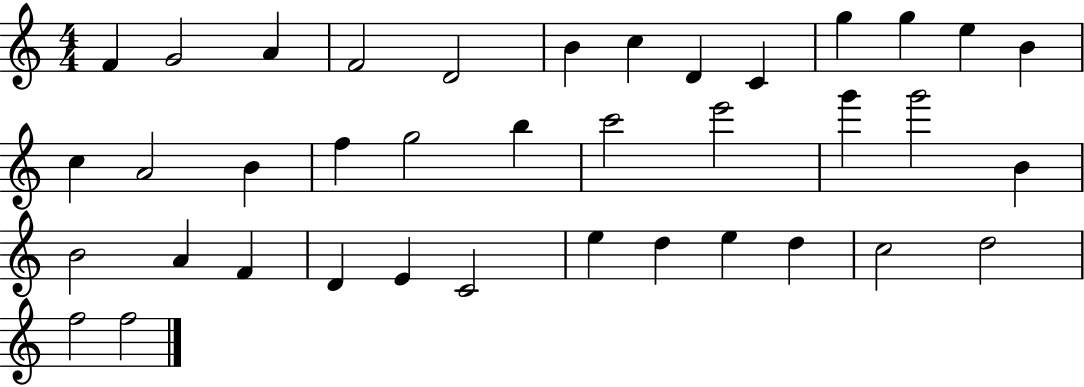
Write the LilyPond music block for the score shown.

{
  \clef treble
  \numericTimeSignature
  \time 4/4
  \key c \major
  f'4 g'2 a'4 | f'2 d'2 | b'4 c''4 d'4 c'4 | g''4 g''4 e''4 b'4 | \break c''4 a'2 b'4 | f''4 g''2 b''4 | c'''2 e'''2 | g'''4 g'''2 b'4 | \break b'2 a'4 f'4 | d'4 e'4 c'2 | e''4 d''4 e''4 d''4 | c''2 d''2 | \break f''2 f''2 | \bar "|."
}